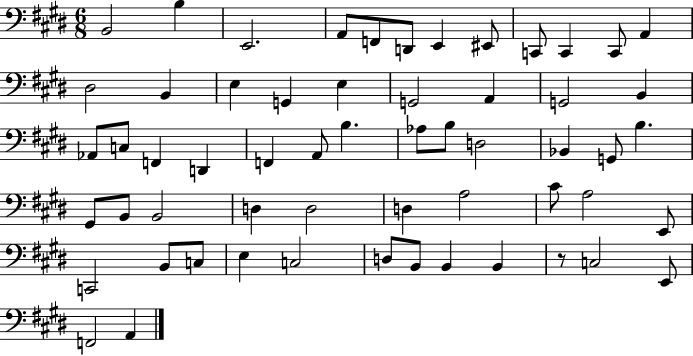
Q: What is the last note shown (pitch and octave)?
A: A2